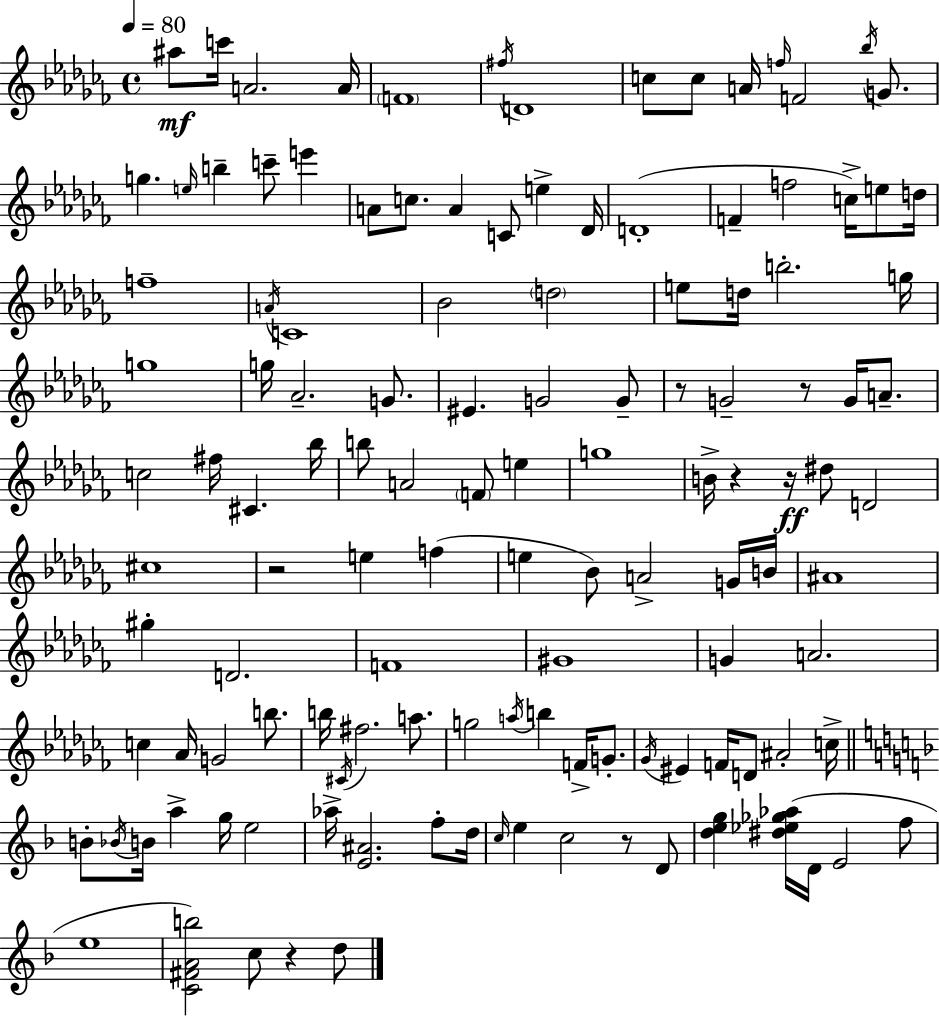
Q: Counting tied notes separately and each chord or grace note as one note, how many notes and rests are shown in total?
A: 126